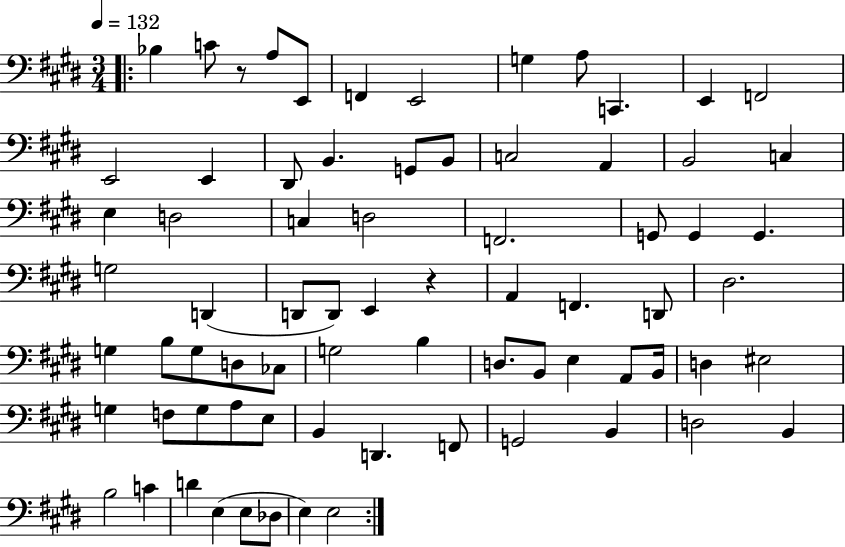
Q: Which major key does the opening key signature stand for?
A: E major